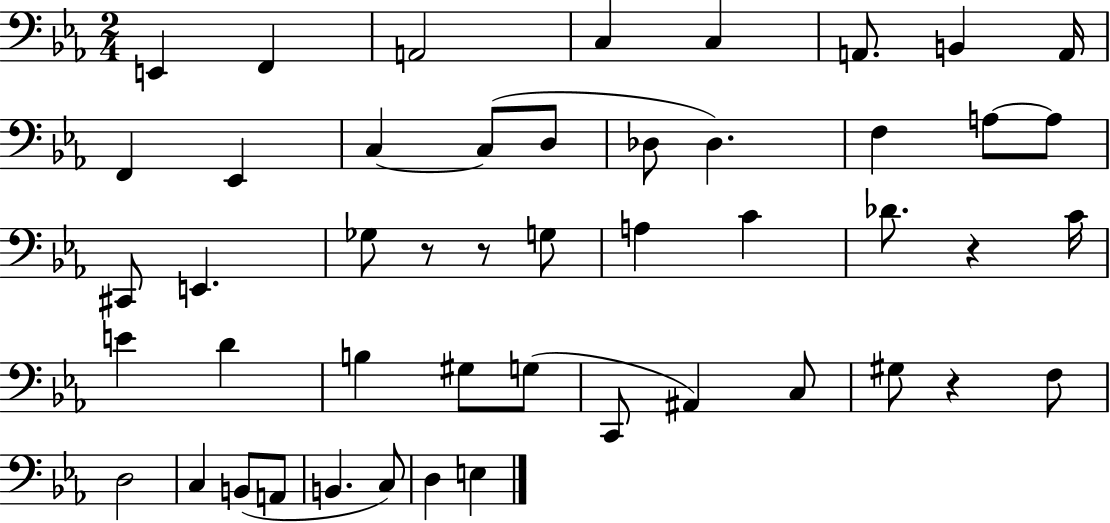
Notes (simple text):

E2/q F2/q A2/h C3/q C3/q A2/e. B2/q A2/s F2/q Eb2/q C3/q C3/e D3/e Db3/e Db3/q. F3/q A3/e A3/e C#2/e E2/q. Gb3/e R/e R/e G3/e A3/q C4/q Db4/e. R/q C4/s E4/q D4/q B3/q G#3/e G3/e C2/e A#2/q C3/e G#3/e R/q F3/e D3/h C3/q B2/e A2/e B2/q. C3/e D3/q E3/q